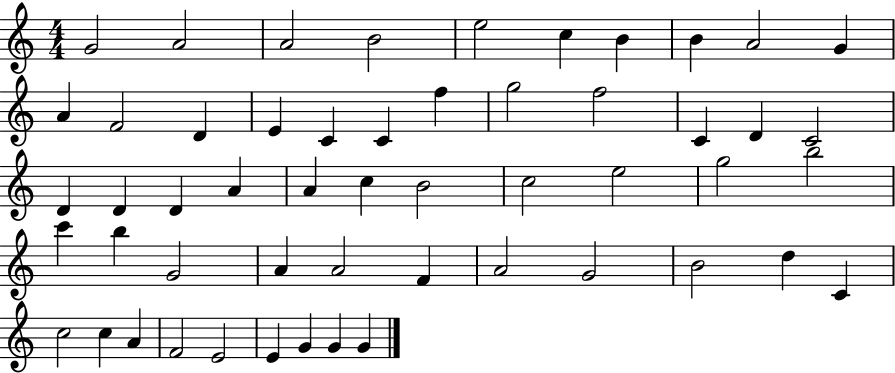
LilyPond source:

{
  \clef treble
  \numericTimeSignature
  \time 4/4
  \key c \major
  g'2 a'2 | a'2 b'2 | e''2 c''4 b'4 | b'4 a'2 g'4 | \break a'4 f'2 d'4 | e'4 c'4 c'4 f''4 | g''2 f''2 | c'4 d'4 c'2 | \break d'4 d'4 d'4 a'4 | a'4 c''4 b'2 | c''2 e''2 | g''2 b''2 | \break c'''4 b''4 g'2 | a'4 a'2 f'4 | a'2 g'2 | b'2 d''4 c'4 | \break c''2 c''4 a'4 | f'2 e'2 | e'4 g'4 g'4 g'4 | \bar "|."
}